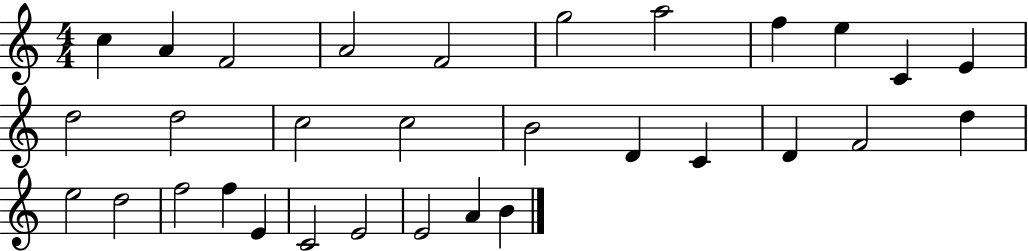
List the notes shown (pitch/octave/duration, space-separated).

C5/q A4/q F4/h A4/h F4/h G5/h A5/h F5/q E5/q C4/q E4/q D5/h D5/h C5/h C5/h B4/h D4/q C4/q D4/q F4/h D5/q E5/h D5/h F5/h F5/q E4/q C4/h E4/h E4/h A4/q B4/q